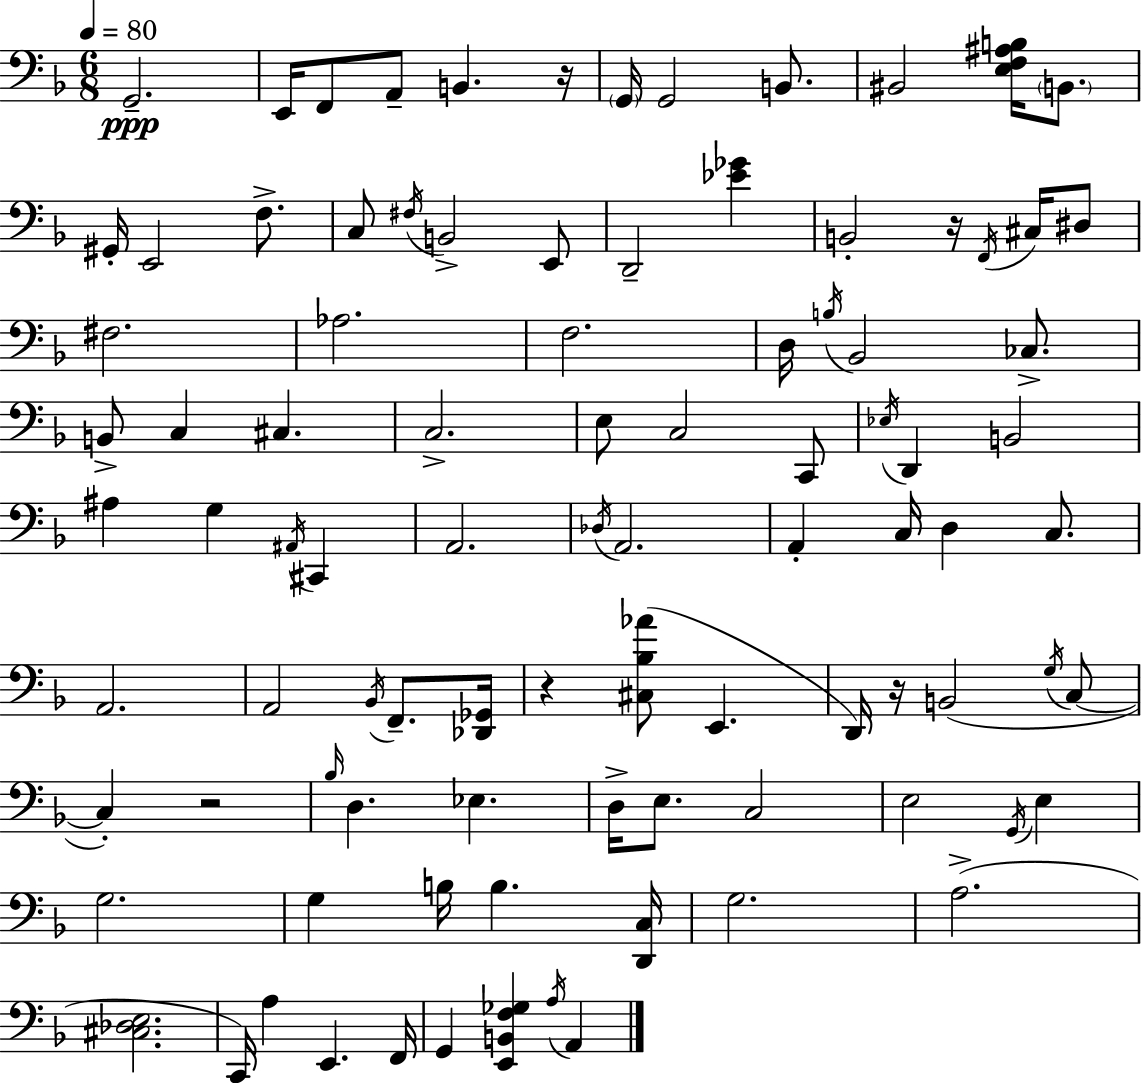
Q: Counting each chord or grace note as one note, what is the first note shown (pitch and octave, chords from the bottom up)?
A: G2